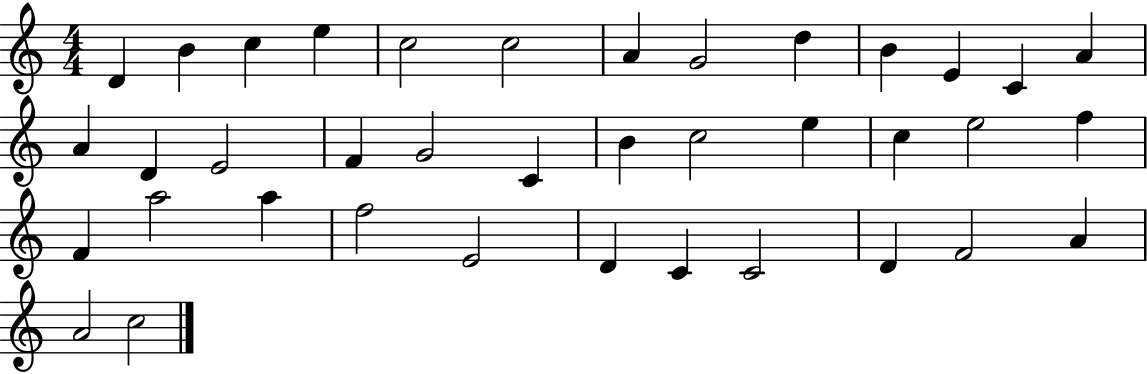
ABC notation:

X:1
T:
M:4/4
L:1/8
K:C
D2 B2 c2 e2 | c4 c4 | A2 G4 d2 | B2 E2 C2 A2 |
A2 D2 E4 | F2 G4 C2 | B2 c4 e2 | c2 e4 f2 |
F2 a4 a2 | f4 E4 | D2 C2 C4 | D2 F4 A2 |
A4 c4 |]